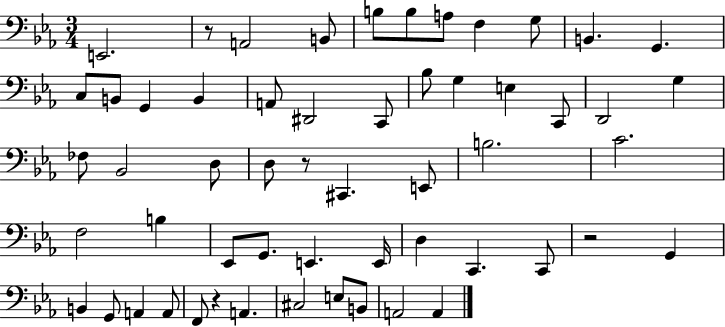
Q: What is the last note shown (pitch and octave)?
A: A2